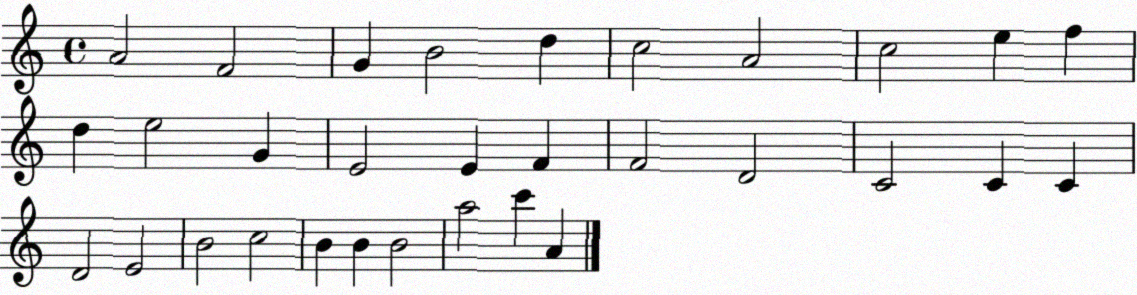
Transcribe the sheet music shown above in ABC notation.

X:1
T:
M:C
L:1/8
K:C
A4 F4 | G2 B4 d2 | c4 A4 | c4 e2 f2 |
d2 e4 G2 | E4 E2 F2 | F4 D4 | C4 C2 C2 |
D4 E4 | B4 c4 | B2 B2 B4 | a4 c'2 A2 |]